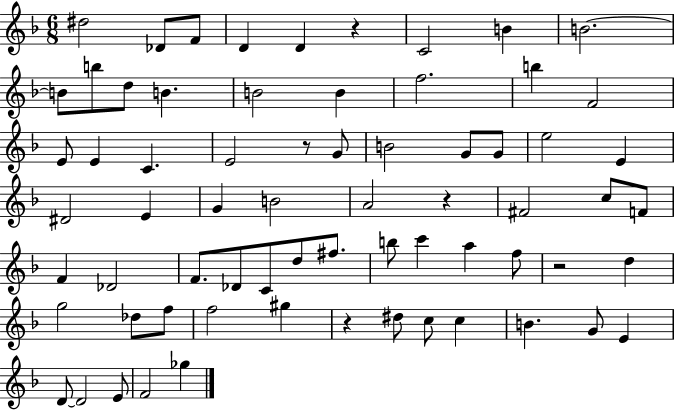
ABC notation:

X:1
T:
M:6/8
L:1/8
K:F
^d4 _D F | D2 D2 z2 | C4 =B2 | =B6- |
=B =b d =B3 | =B4 =B2 | f6 | =b2 F4 |
E E2 C3 | E4 z G | =B4 G G | e4 E2 |
^D4 E2 | G2 =B4 | A4 z2 | ^F4 c =F |
F2 _D4 | F3/2 _D C =d ^f3/2 | =b c'2 a2 f | z4 d2 |
g4 _d f | f4 ^g2 | z2 ^d c c2 | =B3 G E2 |
D- D4 E | F4 _g2 |]